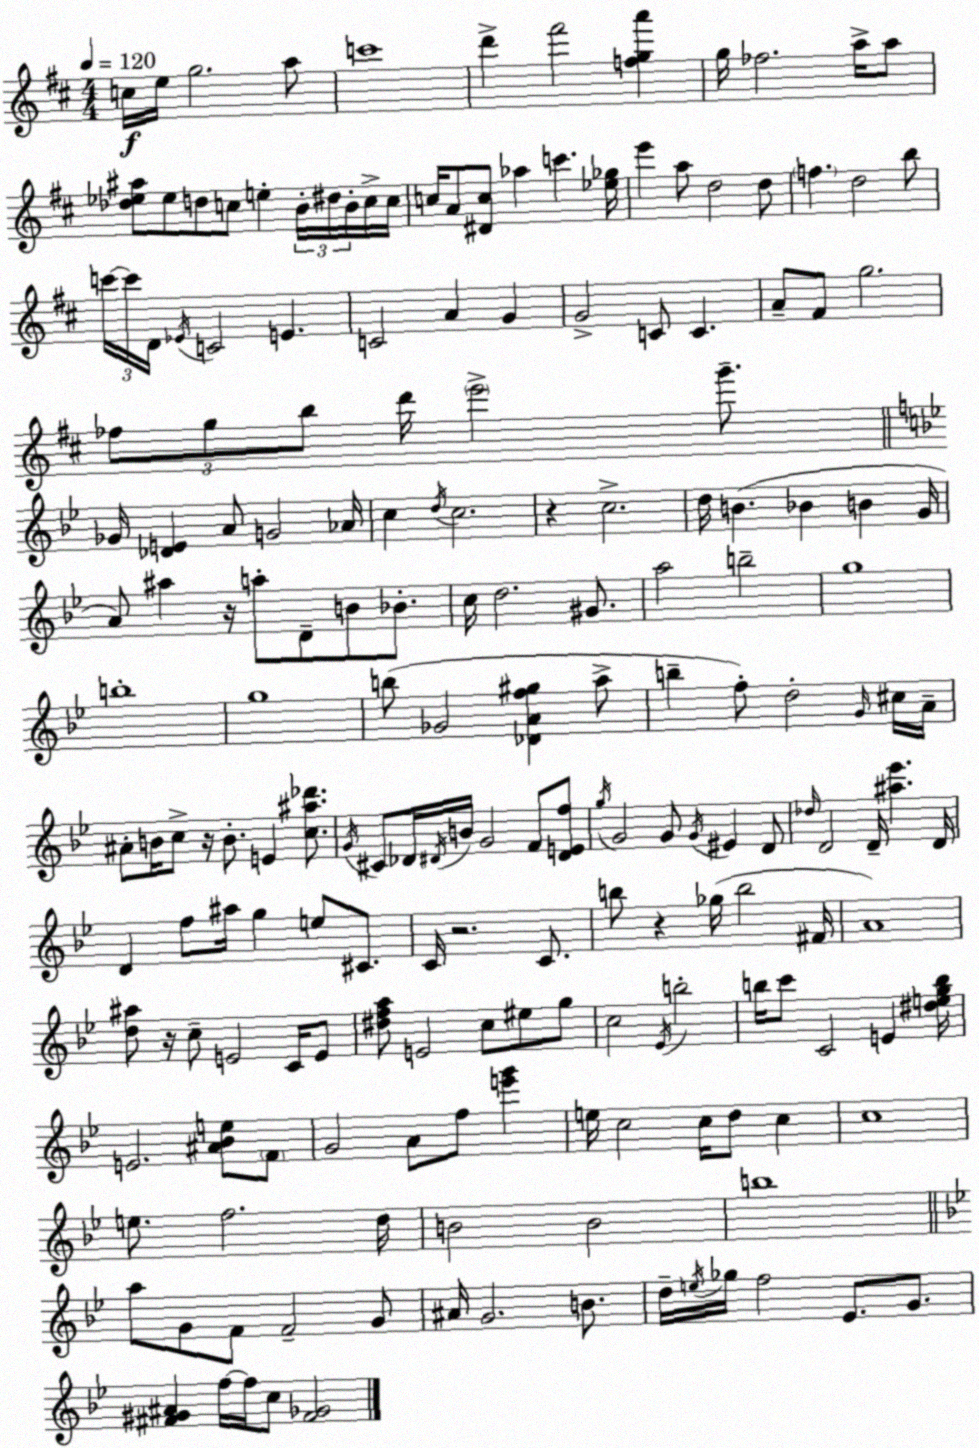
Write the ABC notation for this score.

X:1
T:
M:4/4
L:1/8
Q:1/4=120
K:D
!f!=c/2 e/2 g6 a | =c'8 | !accent!d'2 f'4 [=fga']2 | g/2 _f6 !accent!a/2 a |
[_d_e^a] _e =d =c .=e2 (3.B/2 ^d/2 .B/2 !accent!=c/2 =c/2 | =c/2 A [^D=c] _a2 =c'3 [_e_g]/2 | e'2 a d4 d | =f3 d4 b |
(3=c'/2- =c'/2 D/2 {/_E/2} =C4 =E3 | =C4 A2 G2 | !accent!G4 =C =C3 | !tenuto!A F g6 |
(3_f g b d'/2 !accent!e'4 !tenuto!g'3/2 ||
K:Gm
_G/2 [_D=E]2 A =G4 _A/2 | c2 {/d/2} c6 | z2 !accent!c6 | d/2 (=B3 _B2 =B2 G/2 |
A) ^a2 z/2 .=a !tenuto!D =B ._B3/2 | c/2 d6 ^G3/2 | a4 !tenuto!=b4 | g8 |
.=b8 | g8 | (=b _G4 [_DAf^g]2 !accent!a | !tenuto!=b2 .f) .d4 {G/2} ^c/2 !tenuto!A/2 |
.^A =B/2 !accent!c z/2 .=B3/2 =E2 [c^a_d']3/2 | {/G/2} ^C _D/2 {/^D/2} =B/2 G4 F [^D=Ef] | {/g/2} G4 G {/G/2} ^E2 D | {_d/2} =D4 !tenuto!=D/2 [^ae']3 =D/2 |
D2 f ^a/2 g2 =e ^C3/2 | C/2 z6 C3/2 | =b z2 (_g/2 =b4 ^F/2 | A8) |
[d^a] z/2 !tenuto!c =E4 C/2 =E | [^dfa] =E4 c ^e g | c4 {/E/2} .=b4 | =b/2 c' C4 =E2 [^d=eg=b]/2 |
=E6 [^AB=e] F | G4 A f [=e'g']2 | =e/2 c4 c/2 d c2 | c8 |
=e3/2 f6 d/2 | =B4 =B4 | =b8 ||
K:Bb
a G F !tenuto!F4 G | ^A/2 G6 =B3/2 | !tenuto!d/2 {/=e/2} _g/2 f4 _E3/2 =G3/2 | [^F^G^A]2 =f/2- =f/2 c [^F_G]4 |]